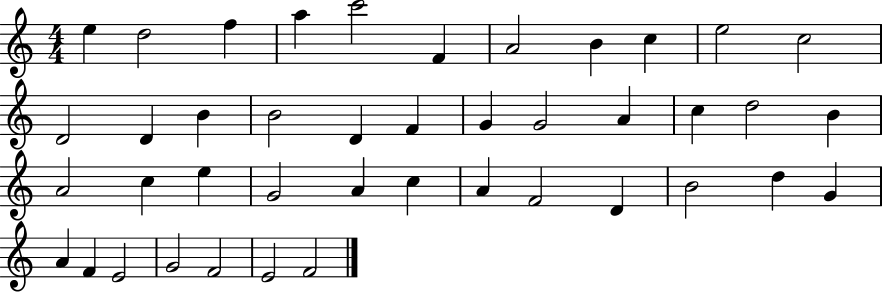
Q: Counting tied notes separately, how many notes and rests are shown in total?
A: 42